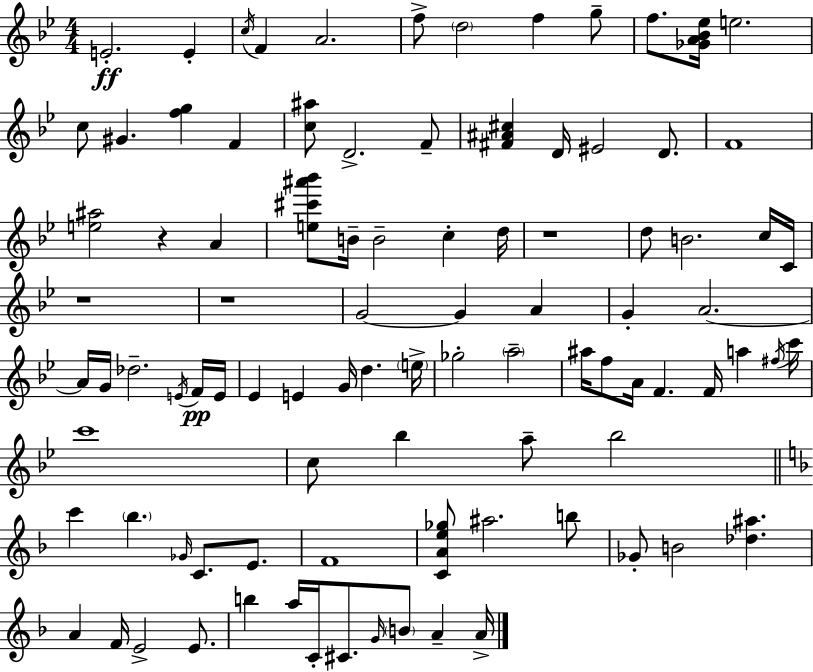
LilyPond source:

{
  \clef treble
  \numericTimeSignature
  \time 4/4
  \key bes \major
  e'2.-.\ff e'4-. | \acciaccatura { c''16 } f'4 a'2. | f''8-> \parenthesize d''2 f''4 g''8-- | f''8. <ges' a' bes' ees''>16 e''2. | \break c''8 gis'4. <f'' g''>4 f'4 | <c'' ais''>8 d'2.-> f'8-- | <fis' ais' cis''>4 d'16 eis'2 d'8. | f'1 | \break <e'' ais''>2 r4 a'4 | <e'' cis''' ais''' bes'''>8 b'16-- b'2-- c''4-. d''16 | r1 | d''8 b'2. c''16 c'16 | \break r1 | r1 | g'2~ g'4 a'4 | g'4-. a'2.~ | \break a'16 g'16 des''2.-- \acciaccatura { e'16 }\pp f'16 e'16 | ees'4 e'4 g'16 d''4. \parenthesize e''16-> | ges''2-. \parenthesize a''2-- | ais''16 f''8 a'16 f'4. f'16 a''4 \acciaccatura { fis''16 } c'''16 | \break c'''1 | c''8 bes''4 a''8-- bes''2 | \bar "||" \break \key d \minor c'''4 \parenthesize bes''4. \grace { ges'16 } c'8. e'8. | f'1 | <c' a' e'' ges''>8 ais''2. b''8 | ges'8-. b'2 <des'' ais''>4. | \break a'4 f'16 e'2-> e'8. | b''4 a''16 c'16-. cis'8. \grace { g'16 } \parenthesize b'8 a'4-- a'16-> | \bar "|."
}